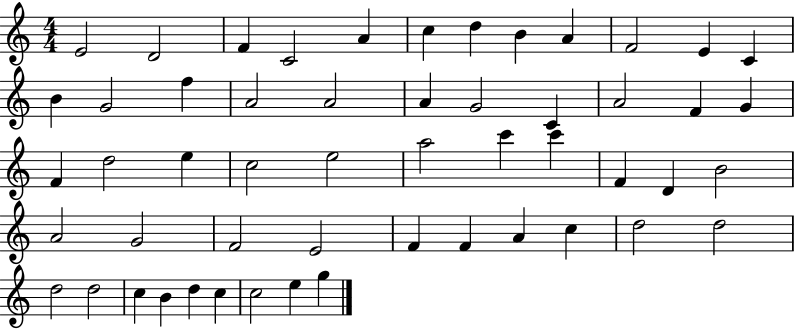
E4/h D4/h F4/q C4/h A4/q C5/q D5/q B4/q A4/q F4/h E4/q C4/q B4/q G4/h F5/q A4/h A4/h A4/q G4/h C4/q A4/h F4/q G4/q F4/q D5/h E5/q C5/h E5/h A5/h C6/q C6/q F4/q D4/q B4/h A4/h G4/h F4/h E4/h F4/q F4/q A4/q C5/q D5/h D5/h D5/h D5/h C5/q B4/q D5/q C5/q C5/h E5/q G5/q